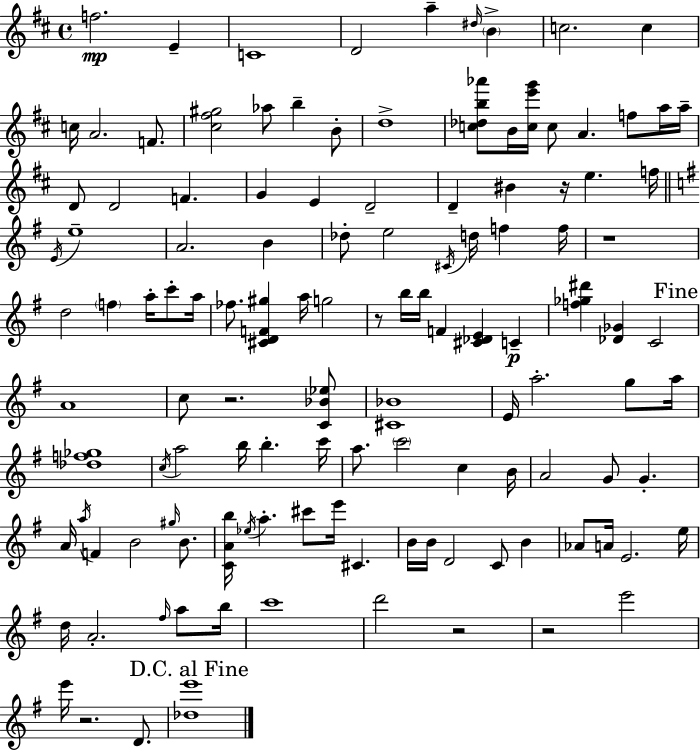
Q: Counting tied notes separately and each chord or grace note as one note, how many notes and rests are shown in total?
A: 122